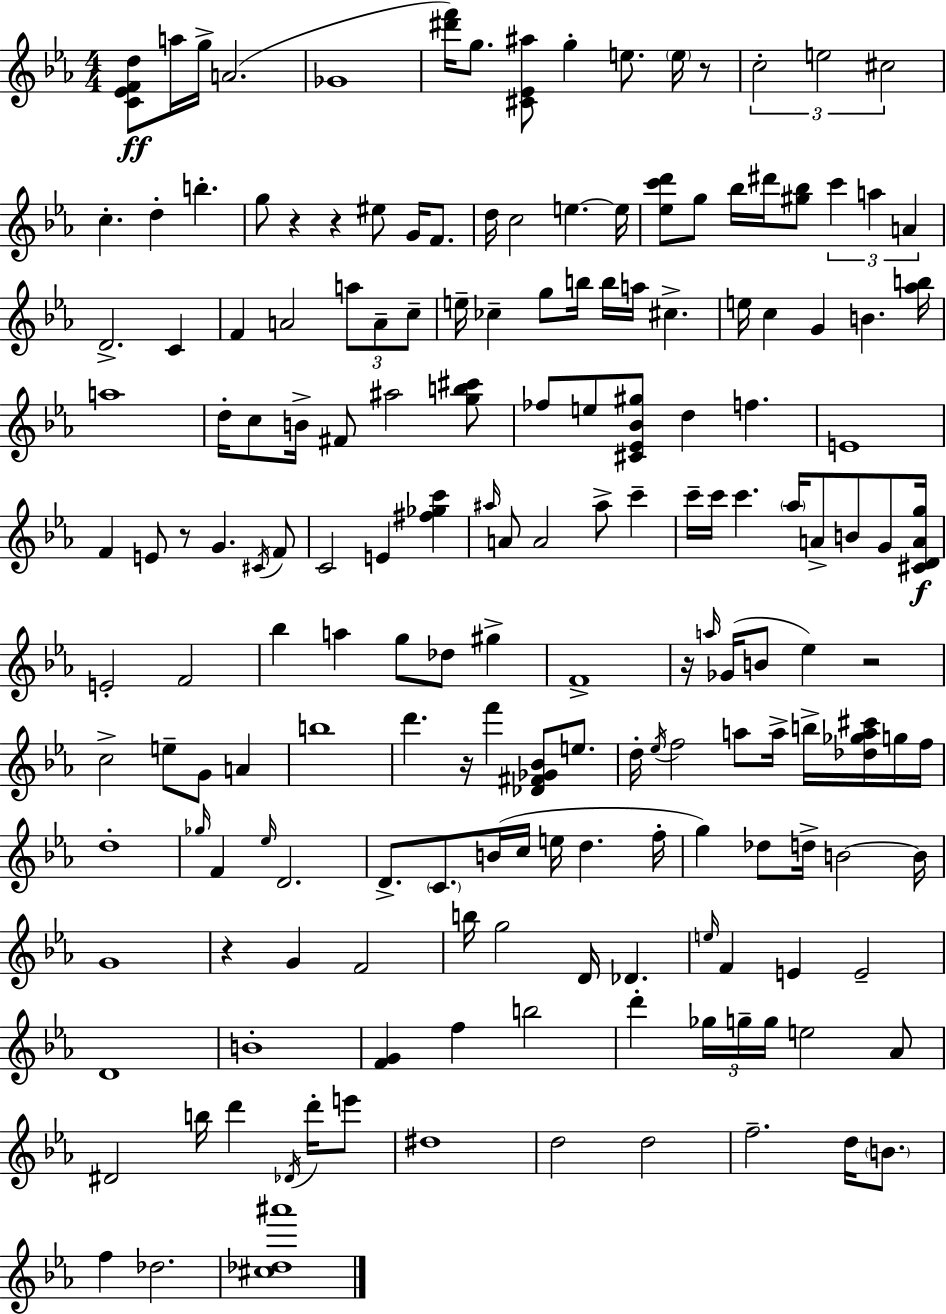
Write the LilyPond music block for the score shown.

{
  \clef treble
  \numericTimeSignature
  \time 4/4
  \key c \minor
  <c' ees' f' d''>8\ff a''16 g''16-> a'2.( | ges'1 | <dis''' f'''>16) g''8. <cis' ees' ais''>8 g''4-. e''8. \parenthesize e''16 r8 | \tuplet 3/2 { c''2-. e''2 cis''2 } | \break c''4.-. d''4-. b''4.-. | g''8 r4 r4 eis''8 g'16 f'8. | d''16 c''2 e''4.~ e''16 | <ees'' c''' d'''>8 g''8 bes''16 dis'''16 <gis'' bes''>8 \tuplet 3/2 { c'''4 a''4 a'4 } | \break d'2.-> c'4 | f'4 a'2 \tuplet 3/2 { a''8 a'8-- c''8-- } | e''16-- ces''4-- g''8 b''16 b''16 a''16 cis''4.-> | e''16 c''4 g'4 b'4. <aes'' b''>16 | \break a''1 | d''16-. c''8 b'16-> fis'8 ais''2 <g'' b'' cis'''>8 | fes''8 e''8 <cis' ees' bes' gis''>8 d''4 f''4. | e'1 | \break f'4 e'8 r8 g'4. \acciaccatura { cis'16 } f'8 | c'2 e'4 <fis'' ges'' c'''>4 | \grace { ais''16 } a'8 a'2 ais''8-> c'''4-- | c'''16-- c'''16 c'''4. \parenthesize aes''16 a'8-> b'8 g'8 <cis' d' a' g''>16\f | \break e'2-. f'2 | bes''4 a''4 g''8 des''8 gis''4-> | f'1-> | r16 \grace { a''16 } ges'16( b'8 ees''4) r2 | \break c''2-> e''8-- g'8 a'4 | b''1 | d'''4. r16 f'''4 <des' fis' ges' bes'>8 e''8. | d''16-. \acciaccatura { ees''16 } f''2 a''8 a''16-> b''16-> <des'' ges'' a'' cis'''>16 g''16 f''16 | \break d''1-. | \grace { ges''16 } f'4 \grace { ees''16 } d'2. | d'8.-> \parenthesize c'8. b'16( c''16 e''16 d''4. f''16-. | g''4) des''8 d''16-> b'2~ b'16 | \break g'1 | r4 g'4 f'2 | b''16 g''2 d'16 des'4. | \grace { e''16 } f'4 e'4 e'2-- | \break d'1 | b'1-. | <f' g'>4 f''4 b''2 | d'''4-. \tuplet 3/2 { ges''16 g''16-- g''16 } e''2 aes'8 | \break dis'2 b''16 d'''4 \acciaccatura { des'16 } d'''16-. e'''8 | dis''1 | d''2 d''2 | f''2.-- d''16 \parenthesize b'8. | \break f''4 des''2. | <cis'' des'' ais'''>1 | \bar "|."
}